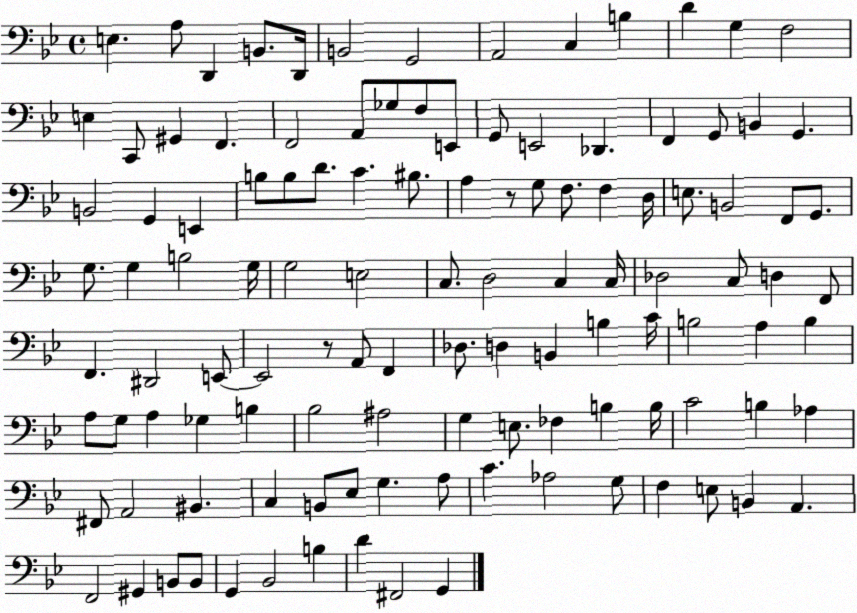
X:1
T:
M:C
L:1/8
K:Bb clef=bass
=E,3 A, D,,2 =B,,3/2 D,,/2 | =B,,4 G,,4 | A,,4 C,2 =B,2 | D2 G,2 F,4 |
=E,2 C,, ^G,,2 F,,3 | F,,4 A,, _G, F, =E,, | G,, =E,,4 _D,,3 | F,,2 G,, =B,,2 G,,3 |
=B,,4 G,,2 =E,,2 | =B, =B, D3/2 C3 ^B,3/2 | A,2 z G, F,3/2 F,2 D,/2 | =E,3/2 =B,,4 F,, G,,3/2 |
G,3/2 G,2 =B,4 G,/2 | G,4 =E,4 | C,3/2 D,4 C,2 C,/2 | _D,4 C, =D,2 F,, |
F,,3 ^D,,4 =E,,- | =E,,4 z A,, F,,2 | _D,3/2 =D,2 =B,,2 =B,2 C/2 | =B,4 A,2 =B,2 |
A, G, A,2 _G,2 =B,2 | B,4 ^A,4 | G,2 =E,3/2 _F,2 =B,2 =B,/2 | C4 =B,2 _A,2 |
^F,, A,,4 ^B,,3 | C,2 =B,, E, G,3 A, | C3 _A,4 G, | F,2 =E, =B,,2 A,,3 |
F,,4 ^G,,2 =B,, =B,, | G,,2 B,,4 =B,2 | D2 ^F,,4 G,,2 |]